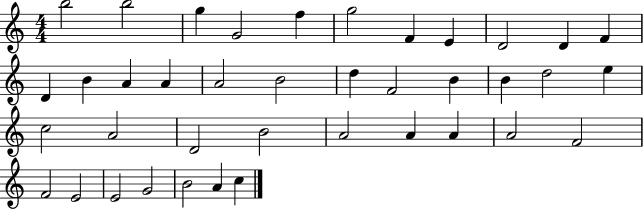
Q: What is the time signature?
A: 4/4